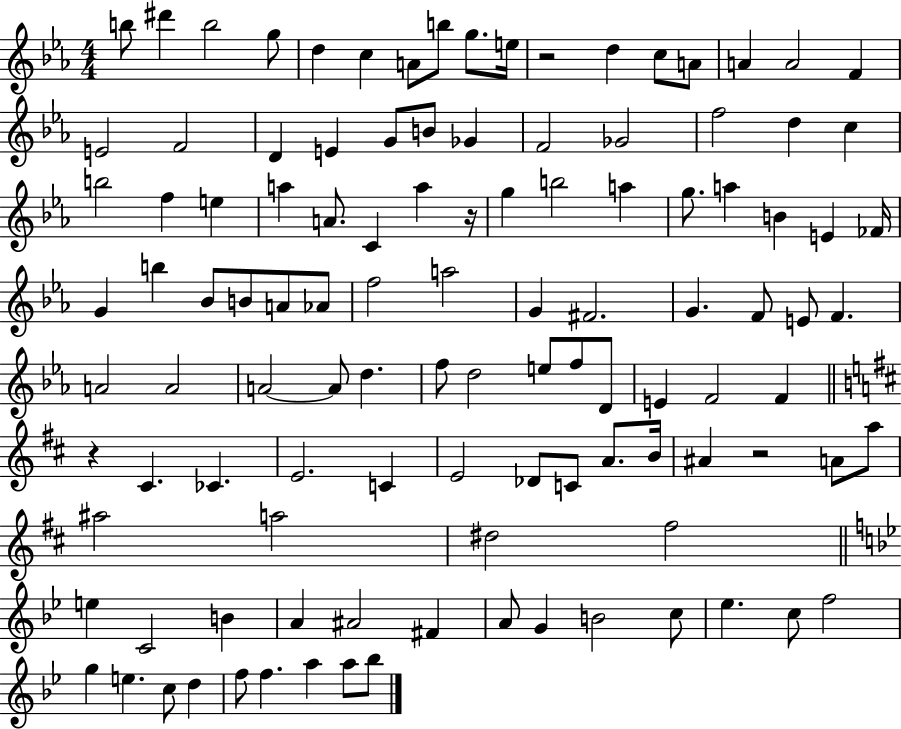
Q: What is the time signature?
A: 4/4